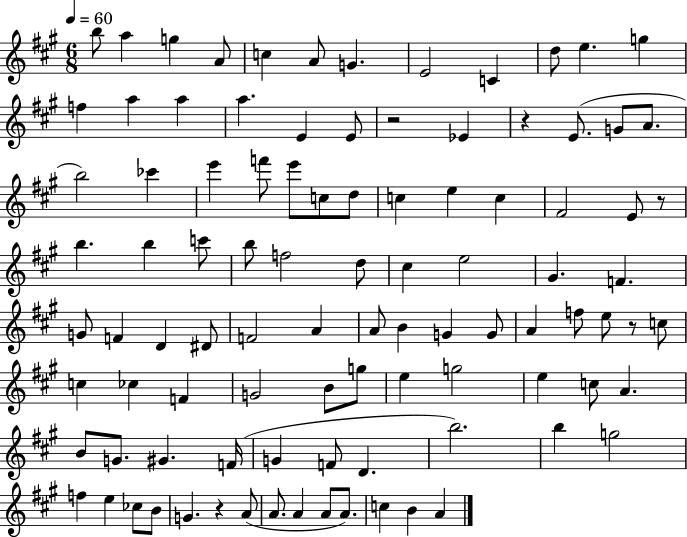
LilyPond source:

{
  \clef treble
  \numericTimeSignature
  \time 6/8
  \key a \major
  \tempo 4 = 60
  b''8 a''4 g''4 a'8 | c''4 a'8 g'4. | e'2 c'4 | d''8 e''4. g''4 | \break f''4 a''4 a''4 | a''4. e'4 e'8 | r2 ees'4 | r4 e'8.( g'8 a'8. | \break b''2) ces'''4 | e'''4 f'''8 e'''8 c''8 d''8 | c''4 e''4 c''4 | fis'2 e'8 r8 | \break b''4. b''4 c'''8 | b''8 f''2 d''8 | cis''4 e''2 | gis'4. f'4. | \break g'8 f'4 d'4 dis'8 | f'2 a'4 | a'8 b'4 g'4 g'8 | a'4 f''8 e''8 r8 c''8 | \break c''4 ces''4 f'4 | g'2 b'8 g''8 | e''4 g''2 | e''4 c''8 a'4. | \break b'8 g'8. gis'4. f'16( | g'4 f'8 d'4. | b''2.) | b''4 g''2 | \break f''4 e''4 ces''8 b'8 | g'4. r4 a'8( | a'8. a'4 a'8 a'8.) | c''4 b'4 a'4 | \break \bar "|."
}